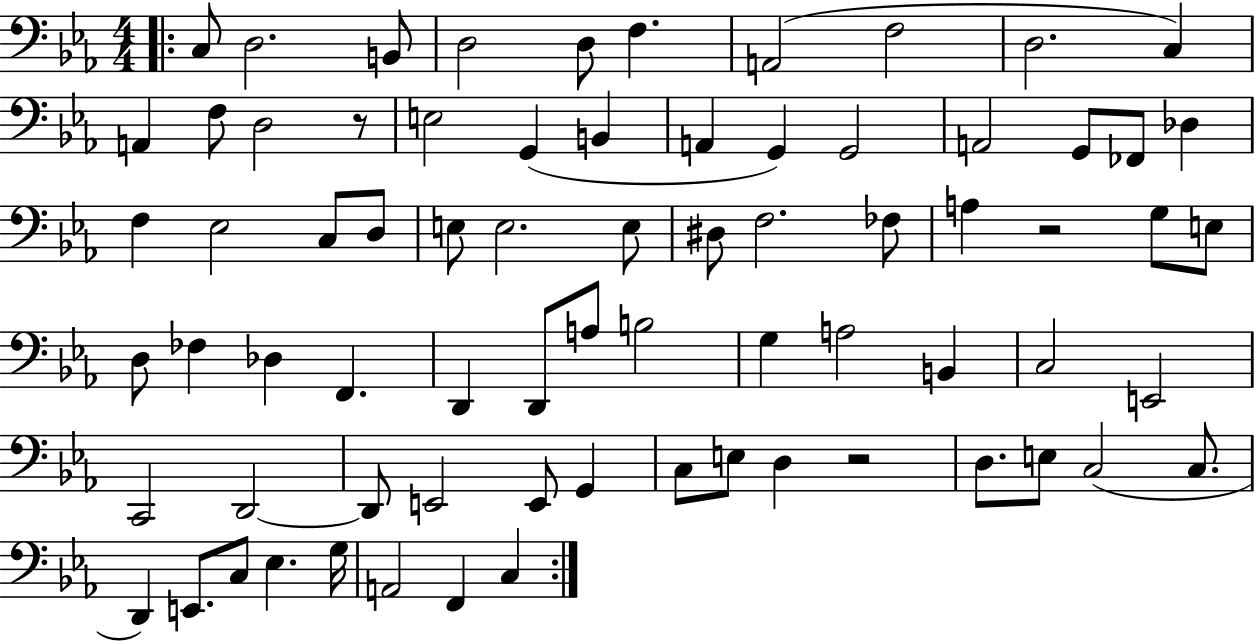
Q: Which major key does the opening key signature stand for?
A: Eb major